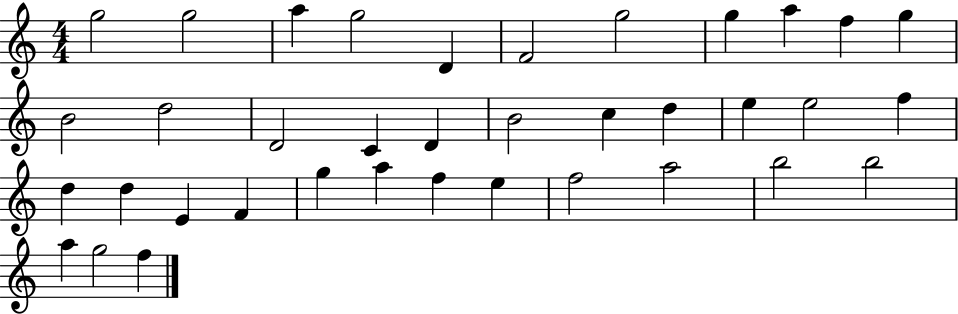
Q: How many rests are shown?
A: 0